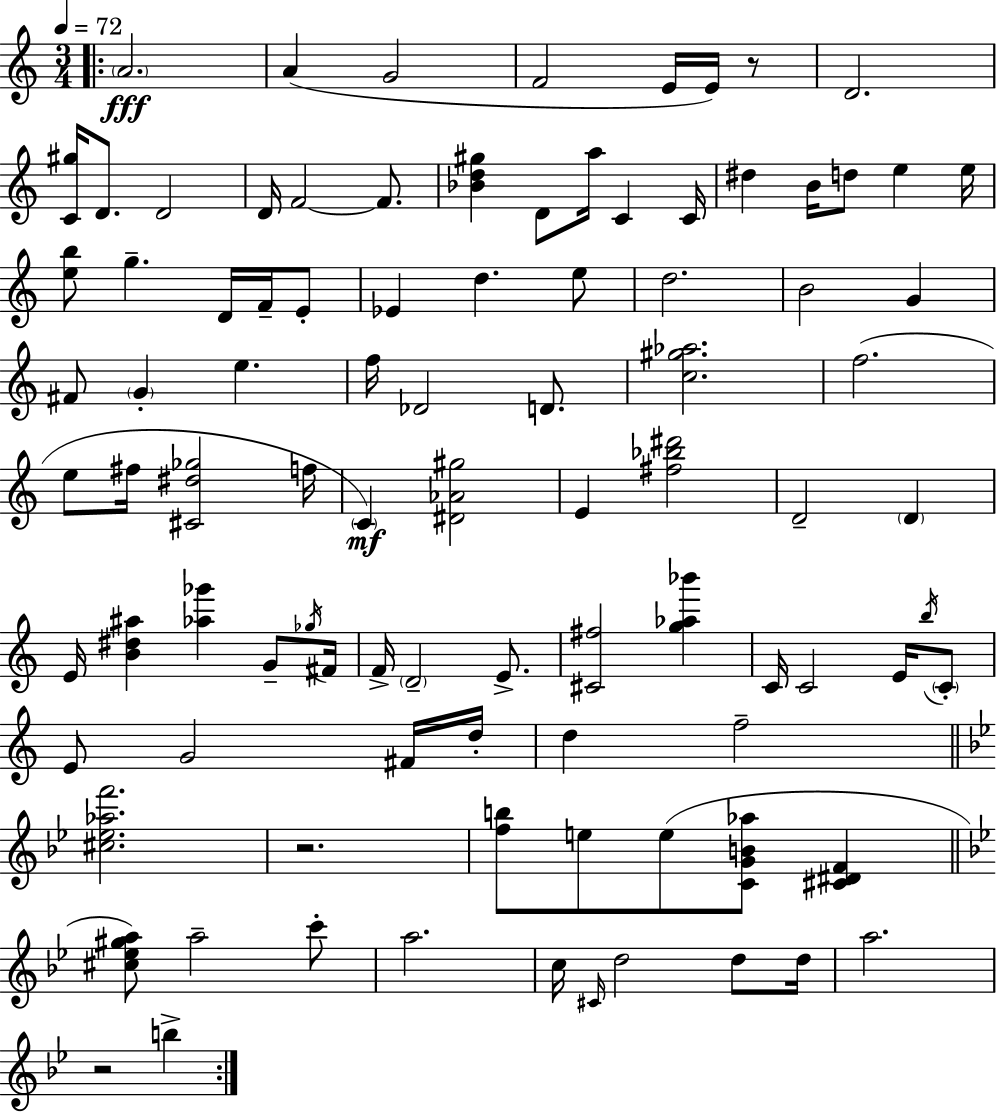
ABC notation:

X:1
T:
M:3/4
L:1/8
Q:1/4=72
K:C
|: !fff!A6 | (A2 G4 | F4 E/2 E/2) z | D6 |
[C^g]/2 D3/2 D4 | D/2 F4- F3/2 | [_Bd^g]2 D a/2 C2 C/2 | ^d2 B/2 =d e2 e/2 |
[eb] !tenuto!g3 D/2 !tenuto!F/2 .E | _E2 d3 =e | d6 | B4 G2 |
^F .G2 e3 | f/2 _D4 =D3/2 | [c^g_a]6 | (f6 |
e ^f/2 [^C^d_g]4 =f/2 | !mf!C2) [^D_A^g]4 | E2 [^f_b^d']4 | !tenuto!D4 D2 |
E/2 [B^d^a]2 [_a_g']2 !tenuto!=G {/_g/2} ^F/2 | !accent!F/2 !tenuto!D4 !accent!E3/2 | [^C^f]4 [g_a_b']2 | C/2 C4 E/2 {/b/2} .C |
E G4 ^F/2 .d/2 | d2 !tenuto!f4 ||
K:Gm
[^ce_af']6 | z6 | [f=b] =e (=e [CG=B_a] [^C^DF]2 ||
K:Bb
[^ce^ga]) !tenuto!a4 .=c' | a6 | c/2 {^C/2} d4 d d/2 | a6 |
z4 !accent!=b2 :|